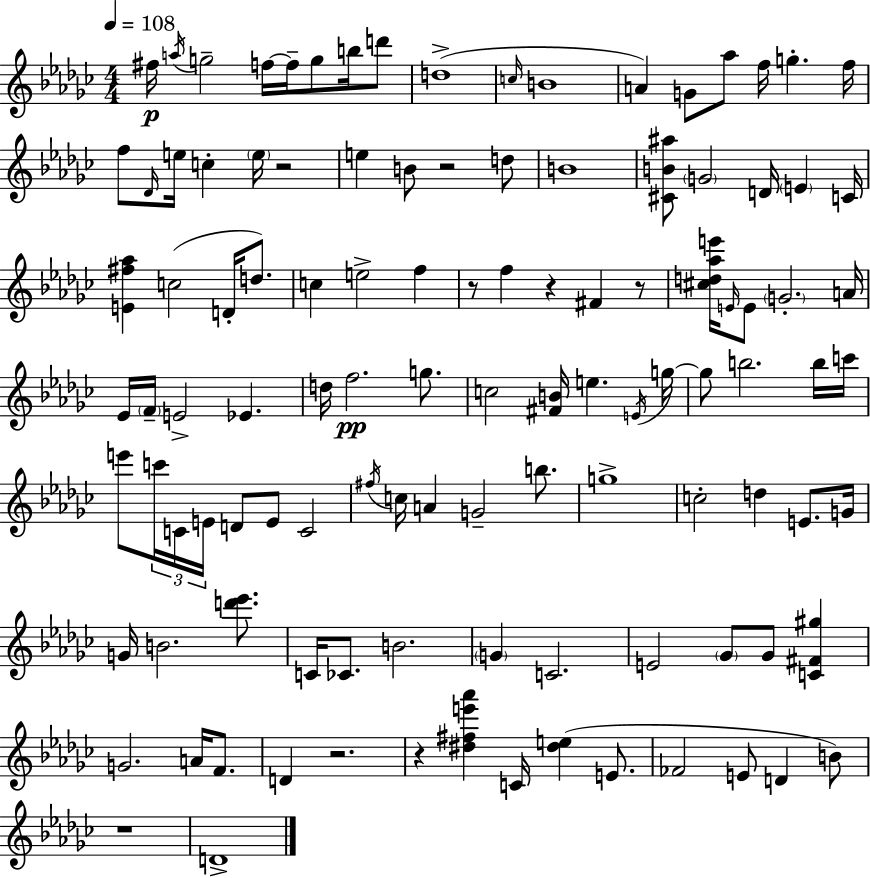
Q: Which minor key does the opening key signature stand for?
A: Eb minor